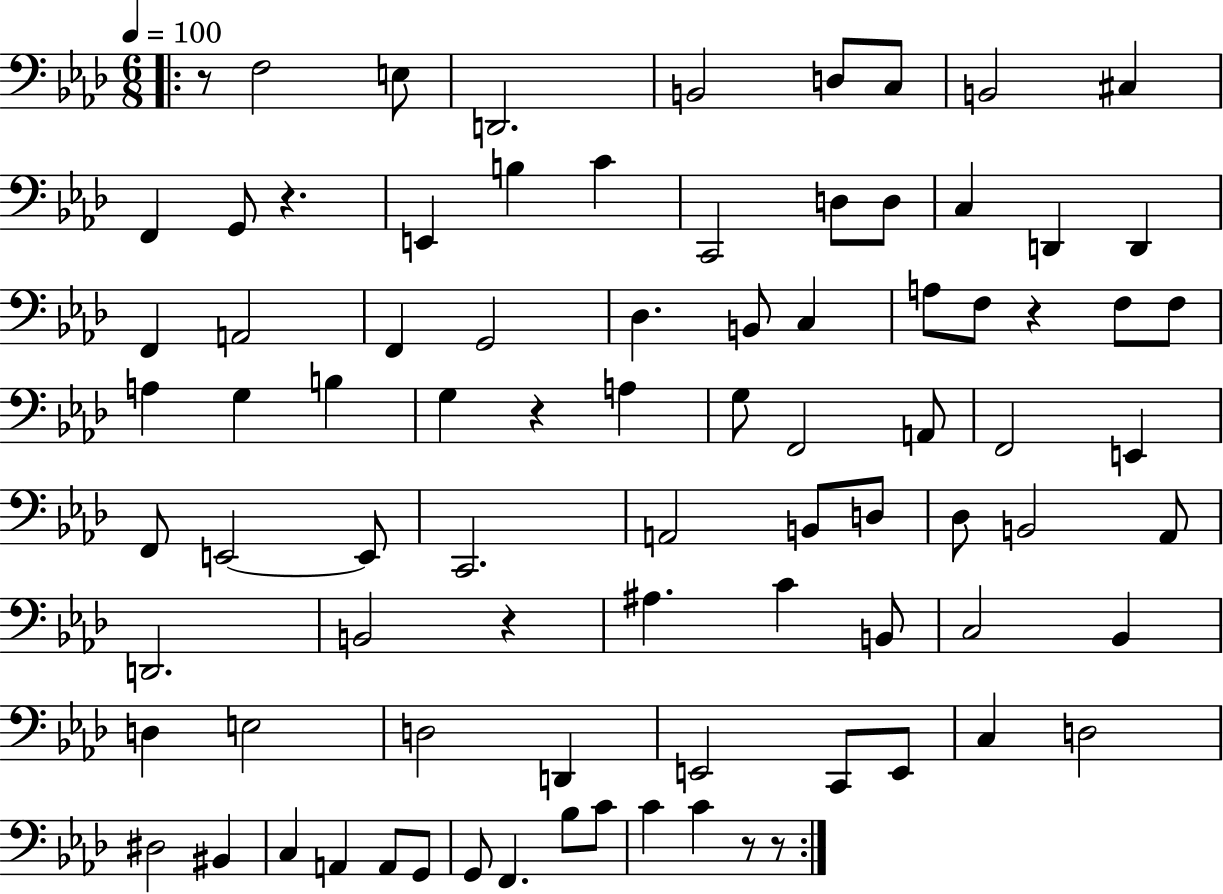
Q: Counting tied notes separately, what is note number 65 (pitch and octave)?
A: C3